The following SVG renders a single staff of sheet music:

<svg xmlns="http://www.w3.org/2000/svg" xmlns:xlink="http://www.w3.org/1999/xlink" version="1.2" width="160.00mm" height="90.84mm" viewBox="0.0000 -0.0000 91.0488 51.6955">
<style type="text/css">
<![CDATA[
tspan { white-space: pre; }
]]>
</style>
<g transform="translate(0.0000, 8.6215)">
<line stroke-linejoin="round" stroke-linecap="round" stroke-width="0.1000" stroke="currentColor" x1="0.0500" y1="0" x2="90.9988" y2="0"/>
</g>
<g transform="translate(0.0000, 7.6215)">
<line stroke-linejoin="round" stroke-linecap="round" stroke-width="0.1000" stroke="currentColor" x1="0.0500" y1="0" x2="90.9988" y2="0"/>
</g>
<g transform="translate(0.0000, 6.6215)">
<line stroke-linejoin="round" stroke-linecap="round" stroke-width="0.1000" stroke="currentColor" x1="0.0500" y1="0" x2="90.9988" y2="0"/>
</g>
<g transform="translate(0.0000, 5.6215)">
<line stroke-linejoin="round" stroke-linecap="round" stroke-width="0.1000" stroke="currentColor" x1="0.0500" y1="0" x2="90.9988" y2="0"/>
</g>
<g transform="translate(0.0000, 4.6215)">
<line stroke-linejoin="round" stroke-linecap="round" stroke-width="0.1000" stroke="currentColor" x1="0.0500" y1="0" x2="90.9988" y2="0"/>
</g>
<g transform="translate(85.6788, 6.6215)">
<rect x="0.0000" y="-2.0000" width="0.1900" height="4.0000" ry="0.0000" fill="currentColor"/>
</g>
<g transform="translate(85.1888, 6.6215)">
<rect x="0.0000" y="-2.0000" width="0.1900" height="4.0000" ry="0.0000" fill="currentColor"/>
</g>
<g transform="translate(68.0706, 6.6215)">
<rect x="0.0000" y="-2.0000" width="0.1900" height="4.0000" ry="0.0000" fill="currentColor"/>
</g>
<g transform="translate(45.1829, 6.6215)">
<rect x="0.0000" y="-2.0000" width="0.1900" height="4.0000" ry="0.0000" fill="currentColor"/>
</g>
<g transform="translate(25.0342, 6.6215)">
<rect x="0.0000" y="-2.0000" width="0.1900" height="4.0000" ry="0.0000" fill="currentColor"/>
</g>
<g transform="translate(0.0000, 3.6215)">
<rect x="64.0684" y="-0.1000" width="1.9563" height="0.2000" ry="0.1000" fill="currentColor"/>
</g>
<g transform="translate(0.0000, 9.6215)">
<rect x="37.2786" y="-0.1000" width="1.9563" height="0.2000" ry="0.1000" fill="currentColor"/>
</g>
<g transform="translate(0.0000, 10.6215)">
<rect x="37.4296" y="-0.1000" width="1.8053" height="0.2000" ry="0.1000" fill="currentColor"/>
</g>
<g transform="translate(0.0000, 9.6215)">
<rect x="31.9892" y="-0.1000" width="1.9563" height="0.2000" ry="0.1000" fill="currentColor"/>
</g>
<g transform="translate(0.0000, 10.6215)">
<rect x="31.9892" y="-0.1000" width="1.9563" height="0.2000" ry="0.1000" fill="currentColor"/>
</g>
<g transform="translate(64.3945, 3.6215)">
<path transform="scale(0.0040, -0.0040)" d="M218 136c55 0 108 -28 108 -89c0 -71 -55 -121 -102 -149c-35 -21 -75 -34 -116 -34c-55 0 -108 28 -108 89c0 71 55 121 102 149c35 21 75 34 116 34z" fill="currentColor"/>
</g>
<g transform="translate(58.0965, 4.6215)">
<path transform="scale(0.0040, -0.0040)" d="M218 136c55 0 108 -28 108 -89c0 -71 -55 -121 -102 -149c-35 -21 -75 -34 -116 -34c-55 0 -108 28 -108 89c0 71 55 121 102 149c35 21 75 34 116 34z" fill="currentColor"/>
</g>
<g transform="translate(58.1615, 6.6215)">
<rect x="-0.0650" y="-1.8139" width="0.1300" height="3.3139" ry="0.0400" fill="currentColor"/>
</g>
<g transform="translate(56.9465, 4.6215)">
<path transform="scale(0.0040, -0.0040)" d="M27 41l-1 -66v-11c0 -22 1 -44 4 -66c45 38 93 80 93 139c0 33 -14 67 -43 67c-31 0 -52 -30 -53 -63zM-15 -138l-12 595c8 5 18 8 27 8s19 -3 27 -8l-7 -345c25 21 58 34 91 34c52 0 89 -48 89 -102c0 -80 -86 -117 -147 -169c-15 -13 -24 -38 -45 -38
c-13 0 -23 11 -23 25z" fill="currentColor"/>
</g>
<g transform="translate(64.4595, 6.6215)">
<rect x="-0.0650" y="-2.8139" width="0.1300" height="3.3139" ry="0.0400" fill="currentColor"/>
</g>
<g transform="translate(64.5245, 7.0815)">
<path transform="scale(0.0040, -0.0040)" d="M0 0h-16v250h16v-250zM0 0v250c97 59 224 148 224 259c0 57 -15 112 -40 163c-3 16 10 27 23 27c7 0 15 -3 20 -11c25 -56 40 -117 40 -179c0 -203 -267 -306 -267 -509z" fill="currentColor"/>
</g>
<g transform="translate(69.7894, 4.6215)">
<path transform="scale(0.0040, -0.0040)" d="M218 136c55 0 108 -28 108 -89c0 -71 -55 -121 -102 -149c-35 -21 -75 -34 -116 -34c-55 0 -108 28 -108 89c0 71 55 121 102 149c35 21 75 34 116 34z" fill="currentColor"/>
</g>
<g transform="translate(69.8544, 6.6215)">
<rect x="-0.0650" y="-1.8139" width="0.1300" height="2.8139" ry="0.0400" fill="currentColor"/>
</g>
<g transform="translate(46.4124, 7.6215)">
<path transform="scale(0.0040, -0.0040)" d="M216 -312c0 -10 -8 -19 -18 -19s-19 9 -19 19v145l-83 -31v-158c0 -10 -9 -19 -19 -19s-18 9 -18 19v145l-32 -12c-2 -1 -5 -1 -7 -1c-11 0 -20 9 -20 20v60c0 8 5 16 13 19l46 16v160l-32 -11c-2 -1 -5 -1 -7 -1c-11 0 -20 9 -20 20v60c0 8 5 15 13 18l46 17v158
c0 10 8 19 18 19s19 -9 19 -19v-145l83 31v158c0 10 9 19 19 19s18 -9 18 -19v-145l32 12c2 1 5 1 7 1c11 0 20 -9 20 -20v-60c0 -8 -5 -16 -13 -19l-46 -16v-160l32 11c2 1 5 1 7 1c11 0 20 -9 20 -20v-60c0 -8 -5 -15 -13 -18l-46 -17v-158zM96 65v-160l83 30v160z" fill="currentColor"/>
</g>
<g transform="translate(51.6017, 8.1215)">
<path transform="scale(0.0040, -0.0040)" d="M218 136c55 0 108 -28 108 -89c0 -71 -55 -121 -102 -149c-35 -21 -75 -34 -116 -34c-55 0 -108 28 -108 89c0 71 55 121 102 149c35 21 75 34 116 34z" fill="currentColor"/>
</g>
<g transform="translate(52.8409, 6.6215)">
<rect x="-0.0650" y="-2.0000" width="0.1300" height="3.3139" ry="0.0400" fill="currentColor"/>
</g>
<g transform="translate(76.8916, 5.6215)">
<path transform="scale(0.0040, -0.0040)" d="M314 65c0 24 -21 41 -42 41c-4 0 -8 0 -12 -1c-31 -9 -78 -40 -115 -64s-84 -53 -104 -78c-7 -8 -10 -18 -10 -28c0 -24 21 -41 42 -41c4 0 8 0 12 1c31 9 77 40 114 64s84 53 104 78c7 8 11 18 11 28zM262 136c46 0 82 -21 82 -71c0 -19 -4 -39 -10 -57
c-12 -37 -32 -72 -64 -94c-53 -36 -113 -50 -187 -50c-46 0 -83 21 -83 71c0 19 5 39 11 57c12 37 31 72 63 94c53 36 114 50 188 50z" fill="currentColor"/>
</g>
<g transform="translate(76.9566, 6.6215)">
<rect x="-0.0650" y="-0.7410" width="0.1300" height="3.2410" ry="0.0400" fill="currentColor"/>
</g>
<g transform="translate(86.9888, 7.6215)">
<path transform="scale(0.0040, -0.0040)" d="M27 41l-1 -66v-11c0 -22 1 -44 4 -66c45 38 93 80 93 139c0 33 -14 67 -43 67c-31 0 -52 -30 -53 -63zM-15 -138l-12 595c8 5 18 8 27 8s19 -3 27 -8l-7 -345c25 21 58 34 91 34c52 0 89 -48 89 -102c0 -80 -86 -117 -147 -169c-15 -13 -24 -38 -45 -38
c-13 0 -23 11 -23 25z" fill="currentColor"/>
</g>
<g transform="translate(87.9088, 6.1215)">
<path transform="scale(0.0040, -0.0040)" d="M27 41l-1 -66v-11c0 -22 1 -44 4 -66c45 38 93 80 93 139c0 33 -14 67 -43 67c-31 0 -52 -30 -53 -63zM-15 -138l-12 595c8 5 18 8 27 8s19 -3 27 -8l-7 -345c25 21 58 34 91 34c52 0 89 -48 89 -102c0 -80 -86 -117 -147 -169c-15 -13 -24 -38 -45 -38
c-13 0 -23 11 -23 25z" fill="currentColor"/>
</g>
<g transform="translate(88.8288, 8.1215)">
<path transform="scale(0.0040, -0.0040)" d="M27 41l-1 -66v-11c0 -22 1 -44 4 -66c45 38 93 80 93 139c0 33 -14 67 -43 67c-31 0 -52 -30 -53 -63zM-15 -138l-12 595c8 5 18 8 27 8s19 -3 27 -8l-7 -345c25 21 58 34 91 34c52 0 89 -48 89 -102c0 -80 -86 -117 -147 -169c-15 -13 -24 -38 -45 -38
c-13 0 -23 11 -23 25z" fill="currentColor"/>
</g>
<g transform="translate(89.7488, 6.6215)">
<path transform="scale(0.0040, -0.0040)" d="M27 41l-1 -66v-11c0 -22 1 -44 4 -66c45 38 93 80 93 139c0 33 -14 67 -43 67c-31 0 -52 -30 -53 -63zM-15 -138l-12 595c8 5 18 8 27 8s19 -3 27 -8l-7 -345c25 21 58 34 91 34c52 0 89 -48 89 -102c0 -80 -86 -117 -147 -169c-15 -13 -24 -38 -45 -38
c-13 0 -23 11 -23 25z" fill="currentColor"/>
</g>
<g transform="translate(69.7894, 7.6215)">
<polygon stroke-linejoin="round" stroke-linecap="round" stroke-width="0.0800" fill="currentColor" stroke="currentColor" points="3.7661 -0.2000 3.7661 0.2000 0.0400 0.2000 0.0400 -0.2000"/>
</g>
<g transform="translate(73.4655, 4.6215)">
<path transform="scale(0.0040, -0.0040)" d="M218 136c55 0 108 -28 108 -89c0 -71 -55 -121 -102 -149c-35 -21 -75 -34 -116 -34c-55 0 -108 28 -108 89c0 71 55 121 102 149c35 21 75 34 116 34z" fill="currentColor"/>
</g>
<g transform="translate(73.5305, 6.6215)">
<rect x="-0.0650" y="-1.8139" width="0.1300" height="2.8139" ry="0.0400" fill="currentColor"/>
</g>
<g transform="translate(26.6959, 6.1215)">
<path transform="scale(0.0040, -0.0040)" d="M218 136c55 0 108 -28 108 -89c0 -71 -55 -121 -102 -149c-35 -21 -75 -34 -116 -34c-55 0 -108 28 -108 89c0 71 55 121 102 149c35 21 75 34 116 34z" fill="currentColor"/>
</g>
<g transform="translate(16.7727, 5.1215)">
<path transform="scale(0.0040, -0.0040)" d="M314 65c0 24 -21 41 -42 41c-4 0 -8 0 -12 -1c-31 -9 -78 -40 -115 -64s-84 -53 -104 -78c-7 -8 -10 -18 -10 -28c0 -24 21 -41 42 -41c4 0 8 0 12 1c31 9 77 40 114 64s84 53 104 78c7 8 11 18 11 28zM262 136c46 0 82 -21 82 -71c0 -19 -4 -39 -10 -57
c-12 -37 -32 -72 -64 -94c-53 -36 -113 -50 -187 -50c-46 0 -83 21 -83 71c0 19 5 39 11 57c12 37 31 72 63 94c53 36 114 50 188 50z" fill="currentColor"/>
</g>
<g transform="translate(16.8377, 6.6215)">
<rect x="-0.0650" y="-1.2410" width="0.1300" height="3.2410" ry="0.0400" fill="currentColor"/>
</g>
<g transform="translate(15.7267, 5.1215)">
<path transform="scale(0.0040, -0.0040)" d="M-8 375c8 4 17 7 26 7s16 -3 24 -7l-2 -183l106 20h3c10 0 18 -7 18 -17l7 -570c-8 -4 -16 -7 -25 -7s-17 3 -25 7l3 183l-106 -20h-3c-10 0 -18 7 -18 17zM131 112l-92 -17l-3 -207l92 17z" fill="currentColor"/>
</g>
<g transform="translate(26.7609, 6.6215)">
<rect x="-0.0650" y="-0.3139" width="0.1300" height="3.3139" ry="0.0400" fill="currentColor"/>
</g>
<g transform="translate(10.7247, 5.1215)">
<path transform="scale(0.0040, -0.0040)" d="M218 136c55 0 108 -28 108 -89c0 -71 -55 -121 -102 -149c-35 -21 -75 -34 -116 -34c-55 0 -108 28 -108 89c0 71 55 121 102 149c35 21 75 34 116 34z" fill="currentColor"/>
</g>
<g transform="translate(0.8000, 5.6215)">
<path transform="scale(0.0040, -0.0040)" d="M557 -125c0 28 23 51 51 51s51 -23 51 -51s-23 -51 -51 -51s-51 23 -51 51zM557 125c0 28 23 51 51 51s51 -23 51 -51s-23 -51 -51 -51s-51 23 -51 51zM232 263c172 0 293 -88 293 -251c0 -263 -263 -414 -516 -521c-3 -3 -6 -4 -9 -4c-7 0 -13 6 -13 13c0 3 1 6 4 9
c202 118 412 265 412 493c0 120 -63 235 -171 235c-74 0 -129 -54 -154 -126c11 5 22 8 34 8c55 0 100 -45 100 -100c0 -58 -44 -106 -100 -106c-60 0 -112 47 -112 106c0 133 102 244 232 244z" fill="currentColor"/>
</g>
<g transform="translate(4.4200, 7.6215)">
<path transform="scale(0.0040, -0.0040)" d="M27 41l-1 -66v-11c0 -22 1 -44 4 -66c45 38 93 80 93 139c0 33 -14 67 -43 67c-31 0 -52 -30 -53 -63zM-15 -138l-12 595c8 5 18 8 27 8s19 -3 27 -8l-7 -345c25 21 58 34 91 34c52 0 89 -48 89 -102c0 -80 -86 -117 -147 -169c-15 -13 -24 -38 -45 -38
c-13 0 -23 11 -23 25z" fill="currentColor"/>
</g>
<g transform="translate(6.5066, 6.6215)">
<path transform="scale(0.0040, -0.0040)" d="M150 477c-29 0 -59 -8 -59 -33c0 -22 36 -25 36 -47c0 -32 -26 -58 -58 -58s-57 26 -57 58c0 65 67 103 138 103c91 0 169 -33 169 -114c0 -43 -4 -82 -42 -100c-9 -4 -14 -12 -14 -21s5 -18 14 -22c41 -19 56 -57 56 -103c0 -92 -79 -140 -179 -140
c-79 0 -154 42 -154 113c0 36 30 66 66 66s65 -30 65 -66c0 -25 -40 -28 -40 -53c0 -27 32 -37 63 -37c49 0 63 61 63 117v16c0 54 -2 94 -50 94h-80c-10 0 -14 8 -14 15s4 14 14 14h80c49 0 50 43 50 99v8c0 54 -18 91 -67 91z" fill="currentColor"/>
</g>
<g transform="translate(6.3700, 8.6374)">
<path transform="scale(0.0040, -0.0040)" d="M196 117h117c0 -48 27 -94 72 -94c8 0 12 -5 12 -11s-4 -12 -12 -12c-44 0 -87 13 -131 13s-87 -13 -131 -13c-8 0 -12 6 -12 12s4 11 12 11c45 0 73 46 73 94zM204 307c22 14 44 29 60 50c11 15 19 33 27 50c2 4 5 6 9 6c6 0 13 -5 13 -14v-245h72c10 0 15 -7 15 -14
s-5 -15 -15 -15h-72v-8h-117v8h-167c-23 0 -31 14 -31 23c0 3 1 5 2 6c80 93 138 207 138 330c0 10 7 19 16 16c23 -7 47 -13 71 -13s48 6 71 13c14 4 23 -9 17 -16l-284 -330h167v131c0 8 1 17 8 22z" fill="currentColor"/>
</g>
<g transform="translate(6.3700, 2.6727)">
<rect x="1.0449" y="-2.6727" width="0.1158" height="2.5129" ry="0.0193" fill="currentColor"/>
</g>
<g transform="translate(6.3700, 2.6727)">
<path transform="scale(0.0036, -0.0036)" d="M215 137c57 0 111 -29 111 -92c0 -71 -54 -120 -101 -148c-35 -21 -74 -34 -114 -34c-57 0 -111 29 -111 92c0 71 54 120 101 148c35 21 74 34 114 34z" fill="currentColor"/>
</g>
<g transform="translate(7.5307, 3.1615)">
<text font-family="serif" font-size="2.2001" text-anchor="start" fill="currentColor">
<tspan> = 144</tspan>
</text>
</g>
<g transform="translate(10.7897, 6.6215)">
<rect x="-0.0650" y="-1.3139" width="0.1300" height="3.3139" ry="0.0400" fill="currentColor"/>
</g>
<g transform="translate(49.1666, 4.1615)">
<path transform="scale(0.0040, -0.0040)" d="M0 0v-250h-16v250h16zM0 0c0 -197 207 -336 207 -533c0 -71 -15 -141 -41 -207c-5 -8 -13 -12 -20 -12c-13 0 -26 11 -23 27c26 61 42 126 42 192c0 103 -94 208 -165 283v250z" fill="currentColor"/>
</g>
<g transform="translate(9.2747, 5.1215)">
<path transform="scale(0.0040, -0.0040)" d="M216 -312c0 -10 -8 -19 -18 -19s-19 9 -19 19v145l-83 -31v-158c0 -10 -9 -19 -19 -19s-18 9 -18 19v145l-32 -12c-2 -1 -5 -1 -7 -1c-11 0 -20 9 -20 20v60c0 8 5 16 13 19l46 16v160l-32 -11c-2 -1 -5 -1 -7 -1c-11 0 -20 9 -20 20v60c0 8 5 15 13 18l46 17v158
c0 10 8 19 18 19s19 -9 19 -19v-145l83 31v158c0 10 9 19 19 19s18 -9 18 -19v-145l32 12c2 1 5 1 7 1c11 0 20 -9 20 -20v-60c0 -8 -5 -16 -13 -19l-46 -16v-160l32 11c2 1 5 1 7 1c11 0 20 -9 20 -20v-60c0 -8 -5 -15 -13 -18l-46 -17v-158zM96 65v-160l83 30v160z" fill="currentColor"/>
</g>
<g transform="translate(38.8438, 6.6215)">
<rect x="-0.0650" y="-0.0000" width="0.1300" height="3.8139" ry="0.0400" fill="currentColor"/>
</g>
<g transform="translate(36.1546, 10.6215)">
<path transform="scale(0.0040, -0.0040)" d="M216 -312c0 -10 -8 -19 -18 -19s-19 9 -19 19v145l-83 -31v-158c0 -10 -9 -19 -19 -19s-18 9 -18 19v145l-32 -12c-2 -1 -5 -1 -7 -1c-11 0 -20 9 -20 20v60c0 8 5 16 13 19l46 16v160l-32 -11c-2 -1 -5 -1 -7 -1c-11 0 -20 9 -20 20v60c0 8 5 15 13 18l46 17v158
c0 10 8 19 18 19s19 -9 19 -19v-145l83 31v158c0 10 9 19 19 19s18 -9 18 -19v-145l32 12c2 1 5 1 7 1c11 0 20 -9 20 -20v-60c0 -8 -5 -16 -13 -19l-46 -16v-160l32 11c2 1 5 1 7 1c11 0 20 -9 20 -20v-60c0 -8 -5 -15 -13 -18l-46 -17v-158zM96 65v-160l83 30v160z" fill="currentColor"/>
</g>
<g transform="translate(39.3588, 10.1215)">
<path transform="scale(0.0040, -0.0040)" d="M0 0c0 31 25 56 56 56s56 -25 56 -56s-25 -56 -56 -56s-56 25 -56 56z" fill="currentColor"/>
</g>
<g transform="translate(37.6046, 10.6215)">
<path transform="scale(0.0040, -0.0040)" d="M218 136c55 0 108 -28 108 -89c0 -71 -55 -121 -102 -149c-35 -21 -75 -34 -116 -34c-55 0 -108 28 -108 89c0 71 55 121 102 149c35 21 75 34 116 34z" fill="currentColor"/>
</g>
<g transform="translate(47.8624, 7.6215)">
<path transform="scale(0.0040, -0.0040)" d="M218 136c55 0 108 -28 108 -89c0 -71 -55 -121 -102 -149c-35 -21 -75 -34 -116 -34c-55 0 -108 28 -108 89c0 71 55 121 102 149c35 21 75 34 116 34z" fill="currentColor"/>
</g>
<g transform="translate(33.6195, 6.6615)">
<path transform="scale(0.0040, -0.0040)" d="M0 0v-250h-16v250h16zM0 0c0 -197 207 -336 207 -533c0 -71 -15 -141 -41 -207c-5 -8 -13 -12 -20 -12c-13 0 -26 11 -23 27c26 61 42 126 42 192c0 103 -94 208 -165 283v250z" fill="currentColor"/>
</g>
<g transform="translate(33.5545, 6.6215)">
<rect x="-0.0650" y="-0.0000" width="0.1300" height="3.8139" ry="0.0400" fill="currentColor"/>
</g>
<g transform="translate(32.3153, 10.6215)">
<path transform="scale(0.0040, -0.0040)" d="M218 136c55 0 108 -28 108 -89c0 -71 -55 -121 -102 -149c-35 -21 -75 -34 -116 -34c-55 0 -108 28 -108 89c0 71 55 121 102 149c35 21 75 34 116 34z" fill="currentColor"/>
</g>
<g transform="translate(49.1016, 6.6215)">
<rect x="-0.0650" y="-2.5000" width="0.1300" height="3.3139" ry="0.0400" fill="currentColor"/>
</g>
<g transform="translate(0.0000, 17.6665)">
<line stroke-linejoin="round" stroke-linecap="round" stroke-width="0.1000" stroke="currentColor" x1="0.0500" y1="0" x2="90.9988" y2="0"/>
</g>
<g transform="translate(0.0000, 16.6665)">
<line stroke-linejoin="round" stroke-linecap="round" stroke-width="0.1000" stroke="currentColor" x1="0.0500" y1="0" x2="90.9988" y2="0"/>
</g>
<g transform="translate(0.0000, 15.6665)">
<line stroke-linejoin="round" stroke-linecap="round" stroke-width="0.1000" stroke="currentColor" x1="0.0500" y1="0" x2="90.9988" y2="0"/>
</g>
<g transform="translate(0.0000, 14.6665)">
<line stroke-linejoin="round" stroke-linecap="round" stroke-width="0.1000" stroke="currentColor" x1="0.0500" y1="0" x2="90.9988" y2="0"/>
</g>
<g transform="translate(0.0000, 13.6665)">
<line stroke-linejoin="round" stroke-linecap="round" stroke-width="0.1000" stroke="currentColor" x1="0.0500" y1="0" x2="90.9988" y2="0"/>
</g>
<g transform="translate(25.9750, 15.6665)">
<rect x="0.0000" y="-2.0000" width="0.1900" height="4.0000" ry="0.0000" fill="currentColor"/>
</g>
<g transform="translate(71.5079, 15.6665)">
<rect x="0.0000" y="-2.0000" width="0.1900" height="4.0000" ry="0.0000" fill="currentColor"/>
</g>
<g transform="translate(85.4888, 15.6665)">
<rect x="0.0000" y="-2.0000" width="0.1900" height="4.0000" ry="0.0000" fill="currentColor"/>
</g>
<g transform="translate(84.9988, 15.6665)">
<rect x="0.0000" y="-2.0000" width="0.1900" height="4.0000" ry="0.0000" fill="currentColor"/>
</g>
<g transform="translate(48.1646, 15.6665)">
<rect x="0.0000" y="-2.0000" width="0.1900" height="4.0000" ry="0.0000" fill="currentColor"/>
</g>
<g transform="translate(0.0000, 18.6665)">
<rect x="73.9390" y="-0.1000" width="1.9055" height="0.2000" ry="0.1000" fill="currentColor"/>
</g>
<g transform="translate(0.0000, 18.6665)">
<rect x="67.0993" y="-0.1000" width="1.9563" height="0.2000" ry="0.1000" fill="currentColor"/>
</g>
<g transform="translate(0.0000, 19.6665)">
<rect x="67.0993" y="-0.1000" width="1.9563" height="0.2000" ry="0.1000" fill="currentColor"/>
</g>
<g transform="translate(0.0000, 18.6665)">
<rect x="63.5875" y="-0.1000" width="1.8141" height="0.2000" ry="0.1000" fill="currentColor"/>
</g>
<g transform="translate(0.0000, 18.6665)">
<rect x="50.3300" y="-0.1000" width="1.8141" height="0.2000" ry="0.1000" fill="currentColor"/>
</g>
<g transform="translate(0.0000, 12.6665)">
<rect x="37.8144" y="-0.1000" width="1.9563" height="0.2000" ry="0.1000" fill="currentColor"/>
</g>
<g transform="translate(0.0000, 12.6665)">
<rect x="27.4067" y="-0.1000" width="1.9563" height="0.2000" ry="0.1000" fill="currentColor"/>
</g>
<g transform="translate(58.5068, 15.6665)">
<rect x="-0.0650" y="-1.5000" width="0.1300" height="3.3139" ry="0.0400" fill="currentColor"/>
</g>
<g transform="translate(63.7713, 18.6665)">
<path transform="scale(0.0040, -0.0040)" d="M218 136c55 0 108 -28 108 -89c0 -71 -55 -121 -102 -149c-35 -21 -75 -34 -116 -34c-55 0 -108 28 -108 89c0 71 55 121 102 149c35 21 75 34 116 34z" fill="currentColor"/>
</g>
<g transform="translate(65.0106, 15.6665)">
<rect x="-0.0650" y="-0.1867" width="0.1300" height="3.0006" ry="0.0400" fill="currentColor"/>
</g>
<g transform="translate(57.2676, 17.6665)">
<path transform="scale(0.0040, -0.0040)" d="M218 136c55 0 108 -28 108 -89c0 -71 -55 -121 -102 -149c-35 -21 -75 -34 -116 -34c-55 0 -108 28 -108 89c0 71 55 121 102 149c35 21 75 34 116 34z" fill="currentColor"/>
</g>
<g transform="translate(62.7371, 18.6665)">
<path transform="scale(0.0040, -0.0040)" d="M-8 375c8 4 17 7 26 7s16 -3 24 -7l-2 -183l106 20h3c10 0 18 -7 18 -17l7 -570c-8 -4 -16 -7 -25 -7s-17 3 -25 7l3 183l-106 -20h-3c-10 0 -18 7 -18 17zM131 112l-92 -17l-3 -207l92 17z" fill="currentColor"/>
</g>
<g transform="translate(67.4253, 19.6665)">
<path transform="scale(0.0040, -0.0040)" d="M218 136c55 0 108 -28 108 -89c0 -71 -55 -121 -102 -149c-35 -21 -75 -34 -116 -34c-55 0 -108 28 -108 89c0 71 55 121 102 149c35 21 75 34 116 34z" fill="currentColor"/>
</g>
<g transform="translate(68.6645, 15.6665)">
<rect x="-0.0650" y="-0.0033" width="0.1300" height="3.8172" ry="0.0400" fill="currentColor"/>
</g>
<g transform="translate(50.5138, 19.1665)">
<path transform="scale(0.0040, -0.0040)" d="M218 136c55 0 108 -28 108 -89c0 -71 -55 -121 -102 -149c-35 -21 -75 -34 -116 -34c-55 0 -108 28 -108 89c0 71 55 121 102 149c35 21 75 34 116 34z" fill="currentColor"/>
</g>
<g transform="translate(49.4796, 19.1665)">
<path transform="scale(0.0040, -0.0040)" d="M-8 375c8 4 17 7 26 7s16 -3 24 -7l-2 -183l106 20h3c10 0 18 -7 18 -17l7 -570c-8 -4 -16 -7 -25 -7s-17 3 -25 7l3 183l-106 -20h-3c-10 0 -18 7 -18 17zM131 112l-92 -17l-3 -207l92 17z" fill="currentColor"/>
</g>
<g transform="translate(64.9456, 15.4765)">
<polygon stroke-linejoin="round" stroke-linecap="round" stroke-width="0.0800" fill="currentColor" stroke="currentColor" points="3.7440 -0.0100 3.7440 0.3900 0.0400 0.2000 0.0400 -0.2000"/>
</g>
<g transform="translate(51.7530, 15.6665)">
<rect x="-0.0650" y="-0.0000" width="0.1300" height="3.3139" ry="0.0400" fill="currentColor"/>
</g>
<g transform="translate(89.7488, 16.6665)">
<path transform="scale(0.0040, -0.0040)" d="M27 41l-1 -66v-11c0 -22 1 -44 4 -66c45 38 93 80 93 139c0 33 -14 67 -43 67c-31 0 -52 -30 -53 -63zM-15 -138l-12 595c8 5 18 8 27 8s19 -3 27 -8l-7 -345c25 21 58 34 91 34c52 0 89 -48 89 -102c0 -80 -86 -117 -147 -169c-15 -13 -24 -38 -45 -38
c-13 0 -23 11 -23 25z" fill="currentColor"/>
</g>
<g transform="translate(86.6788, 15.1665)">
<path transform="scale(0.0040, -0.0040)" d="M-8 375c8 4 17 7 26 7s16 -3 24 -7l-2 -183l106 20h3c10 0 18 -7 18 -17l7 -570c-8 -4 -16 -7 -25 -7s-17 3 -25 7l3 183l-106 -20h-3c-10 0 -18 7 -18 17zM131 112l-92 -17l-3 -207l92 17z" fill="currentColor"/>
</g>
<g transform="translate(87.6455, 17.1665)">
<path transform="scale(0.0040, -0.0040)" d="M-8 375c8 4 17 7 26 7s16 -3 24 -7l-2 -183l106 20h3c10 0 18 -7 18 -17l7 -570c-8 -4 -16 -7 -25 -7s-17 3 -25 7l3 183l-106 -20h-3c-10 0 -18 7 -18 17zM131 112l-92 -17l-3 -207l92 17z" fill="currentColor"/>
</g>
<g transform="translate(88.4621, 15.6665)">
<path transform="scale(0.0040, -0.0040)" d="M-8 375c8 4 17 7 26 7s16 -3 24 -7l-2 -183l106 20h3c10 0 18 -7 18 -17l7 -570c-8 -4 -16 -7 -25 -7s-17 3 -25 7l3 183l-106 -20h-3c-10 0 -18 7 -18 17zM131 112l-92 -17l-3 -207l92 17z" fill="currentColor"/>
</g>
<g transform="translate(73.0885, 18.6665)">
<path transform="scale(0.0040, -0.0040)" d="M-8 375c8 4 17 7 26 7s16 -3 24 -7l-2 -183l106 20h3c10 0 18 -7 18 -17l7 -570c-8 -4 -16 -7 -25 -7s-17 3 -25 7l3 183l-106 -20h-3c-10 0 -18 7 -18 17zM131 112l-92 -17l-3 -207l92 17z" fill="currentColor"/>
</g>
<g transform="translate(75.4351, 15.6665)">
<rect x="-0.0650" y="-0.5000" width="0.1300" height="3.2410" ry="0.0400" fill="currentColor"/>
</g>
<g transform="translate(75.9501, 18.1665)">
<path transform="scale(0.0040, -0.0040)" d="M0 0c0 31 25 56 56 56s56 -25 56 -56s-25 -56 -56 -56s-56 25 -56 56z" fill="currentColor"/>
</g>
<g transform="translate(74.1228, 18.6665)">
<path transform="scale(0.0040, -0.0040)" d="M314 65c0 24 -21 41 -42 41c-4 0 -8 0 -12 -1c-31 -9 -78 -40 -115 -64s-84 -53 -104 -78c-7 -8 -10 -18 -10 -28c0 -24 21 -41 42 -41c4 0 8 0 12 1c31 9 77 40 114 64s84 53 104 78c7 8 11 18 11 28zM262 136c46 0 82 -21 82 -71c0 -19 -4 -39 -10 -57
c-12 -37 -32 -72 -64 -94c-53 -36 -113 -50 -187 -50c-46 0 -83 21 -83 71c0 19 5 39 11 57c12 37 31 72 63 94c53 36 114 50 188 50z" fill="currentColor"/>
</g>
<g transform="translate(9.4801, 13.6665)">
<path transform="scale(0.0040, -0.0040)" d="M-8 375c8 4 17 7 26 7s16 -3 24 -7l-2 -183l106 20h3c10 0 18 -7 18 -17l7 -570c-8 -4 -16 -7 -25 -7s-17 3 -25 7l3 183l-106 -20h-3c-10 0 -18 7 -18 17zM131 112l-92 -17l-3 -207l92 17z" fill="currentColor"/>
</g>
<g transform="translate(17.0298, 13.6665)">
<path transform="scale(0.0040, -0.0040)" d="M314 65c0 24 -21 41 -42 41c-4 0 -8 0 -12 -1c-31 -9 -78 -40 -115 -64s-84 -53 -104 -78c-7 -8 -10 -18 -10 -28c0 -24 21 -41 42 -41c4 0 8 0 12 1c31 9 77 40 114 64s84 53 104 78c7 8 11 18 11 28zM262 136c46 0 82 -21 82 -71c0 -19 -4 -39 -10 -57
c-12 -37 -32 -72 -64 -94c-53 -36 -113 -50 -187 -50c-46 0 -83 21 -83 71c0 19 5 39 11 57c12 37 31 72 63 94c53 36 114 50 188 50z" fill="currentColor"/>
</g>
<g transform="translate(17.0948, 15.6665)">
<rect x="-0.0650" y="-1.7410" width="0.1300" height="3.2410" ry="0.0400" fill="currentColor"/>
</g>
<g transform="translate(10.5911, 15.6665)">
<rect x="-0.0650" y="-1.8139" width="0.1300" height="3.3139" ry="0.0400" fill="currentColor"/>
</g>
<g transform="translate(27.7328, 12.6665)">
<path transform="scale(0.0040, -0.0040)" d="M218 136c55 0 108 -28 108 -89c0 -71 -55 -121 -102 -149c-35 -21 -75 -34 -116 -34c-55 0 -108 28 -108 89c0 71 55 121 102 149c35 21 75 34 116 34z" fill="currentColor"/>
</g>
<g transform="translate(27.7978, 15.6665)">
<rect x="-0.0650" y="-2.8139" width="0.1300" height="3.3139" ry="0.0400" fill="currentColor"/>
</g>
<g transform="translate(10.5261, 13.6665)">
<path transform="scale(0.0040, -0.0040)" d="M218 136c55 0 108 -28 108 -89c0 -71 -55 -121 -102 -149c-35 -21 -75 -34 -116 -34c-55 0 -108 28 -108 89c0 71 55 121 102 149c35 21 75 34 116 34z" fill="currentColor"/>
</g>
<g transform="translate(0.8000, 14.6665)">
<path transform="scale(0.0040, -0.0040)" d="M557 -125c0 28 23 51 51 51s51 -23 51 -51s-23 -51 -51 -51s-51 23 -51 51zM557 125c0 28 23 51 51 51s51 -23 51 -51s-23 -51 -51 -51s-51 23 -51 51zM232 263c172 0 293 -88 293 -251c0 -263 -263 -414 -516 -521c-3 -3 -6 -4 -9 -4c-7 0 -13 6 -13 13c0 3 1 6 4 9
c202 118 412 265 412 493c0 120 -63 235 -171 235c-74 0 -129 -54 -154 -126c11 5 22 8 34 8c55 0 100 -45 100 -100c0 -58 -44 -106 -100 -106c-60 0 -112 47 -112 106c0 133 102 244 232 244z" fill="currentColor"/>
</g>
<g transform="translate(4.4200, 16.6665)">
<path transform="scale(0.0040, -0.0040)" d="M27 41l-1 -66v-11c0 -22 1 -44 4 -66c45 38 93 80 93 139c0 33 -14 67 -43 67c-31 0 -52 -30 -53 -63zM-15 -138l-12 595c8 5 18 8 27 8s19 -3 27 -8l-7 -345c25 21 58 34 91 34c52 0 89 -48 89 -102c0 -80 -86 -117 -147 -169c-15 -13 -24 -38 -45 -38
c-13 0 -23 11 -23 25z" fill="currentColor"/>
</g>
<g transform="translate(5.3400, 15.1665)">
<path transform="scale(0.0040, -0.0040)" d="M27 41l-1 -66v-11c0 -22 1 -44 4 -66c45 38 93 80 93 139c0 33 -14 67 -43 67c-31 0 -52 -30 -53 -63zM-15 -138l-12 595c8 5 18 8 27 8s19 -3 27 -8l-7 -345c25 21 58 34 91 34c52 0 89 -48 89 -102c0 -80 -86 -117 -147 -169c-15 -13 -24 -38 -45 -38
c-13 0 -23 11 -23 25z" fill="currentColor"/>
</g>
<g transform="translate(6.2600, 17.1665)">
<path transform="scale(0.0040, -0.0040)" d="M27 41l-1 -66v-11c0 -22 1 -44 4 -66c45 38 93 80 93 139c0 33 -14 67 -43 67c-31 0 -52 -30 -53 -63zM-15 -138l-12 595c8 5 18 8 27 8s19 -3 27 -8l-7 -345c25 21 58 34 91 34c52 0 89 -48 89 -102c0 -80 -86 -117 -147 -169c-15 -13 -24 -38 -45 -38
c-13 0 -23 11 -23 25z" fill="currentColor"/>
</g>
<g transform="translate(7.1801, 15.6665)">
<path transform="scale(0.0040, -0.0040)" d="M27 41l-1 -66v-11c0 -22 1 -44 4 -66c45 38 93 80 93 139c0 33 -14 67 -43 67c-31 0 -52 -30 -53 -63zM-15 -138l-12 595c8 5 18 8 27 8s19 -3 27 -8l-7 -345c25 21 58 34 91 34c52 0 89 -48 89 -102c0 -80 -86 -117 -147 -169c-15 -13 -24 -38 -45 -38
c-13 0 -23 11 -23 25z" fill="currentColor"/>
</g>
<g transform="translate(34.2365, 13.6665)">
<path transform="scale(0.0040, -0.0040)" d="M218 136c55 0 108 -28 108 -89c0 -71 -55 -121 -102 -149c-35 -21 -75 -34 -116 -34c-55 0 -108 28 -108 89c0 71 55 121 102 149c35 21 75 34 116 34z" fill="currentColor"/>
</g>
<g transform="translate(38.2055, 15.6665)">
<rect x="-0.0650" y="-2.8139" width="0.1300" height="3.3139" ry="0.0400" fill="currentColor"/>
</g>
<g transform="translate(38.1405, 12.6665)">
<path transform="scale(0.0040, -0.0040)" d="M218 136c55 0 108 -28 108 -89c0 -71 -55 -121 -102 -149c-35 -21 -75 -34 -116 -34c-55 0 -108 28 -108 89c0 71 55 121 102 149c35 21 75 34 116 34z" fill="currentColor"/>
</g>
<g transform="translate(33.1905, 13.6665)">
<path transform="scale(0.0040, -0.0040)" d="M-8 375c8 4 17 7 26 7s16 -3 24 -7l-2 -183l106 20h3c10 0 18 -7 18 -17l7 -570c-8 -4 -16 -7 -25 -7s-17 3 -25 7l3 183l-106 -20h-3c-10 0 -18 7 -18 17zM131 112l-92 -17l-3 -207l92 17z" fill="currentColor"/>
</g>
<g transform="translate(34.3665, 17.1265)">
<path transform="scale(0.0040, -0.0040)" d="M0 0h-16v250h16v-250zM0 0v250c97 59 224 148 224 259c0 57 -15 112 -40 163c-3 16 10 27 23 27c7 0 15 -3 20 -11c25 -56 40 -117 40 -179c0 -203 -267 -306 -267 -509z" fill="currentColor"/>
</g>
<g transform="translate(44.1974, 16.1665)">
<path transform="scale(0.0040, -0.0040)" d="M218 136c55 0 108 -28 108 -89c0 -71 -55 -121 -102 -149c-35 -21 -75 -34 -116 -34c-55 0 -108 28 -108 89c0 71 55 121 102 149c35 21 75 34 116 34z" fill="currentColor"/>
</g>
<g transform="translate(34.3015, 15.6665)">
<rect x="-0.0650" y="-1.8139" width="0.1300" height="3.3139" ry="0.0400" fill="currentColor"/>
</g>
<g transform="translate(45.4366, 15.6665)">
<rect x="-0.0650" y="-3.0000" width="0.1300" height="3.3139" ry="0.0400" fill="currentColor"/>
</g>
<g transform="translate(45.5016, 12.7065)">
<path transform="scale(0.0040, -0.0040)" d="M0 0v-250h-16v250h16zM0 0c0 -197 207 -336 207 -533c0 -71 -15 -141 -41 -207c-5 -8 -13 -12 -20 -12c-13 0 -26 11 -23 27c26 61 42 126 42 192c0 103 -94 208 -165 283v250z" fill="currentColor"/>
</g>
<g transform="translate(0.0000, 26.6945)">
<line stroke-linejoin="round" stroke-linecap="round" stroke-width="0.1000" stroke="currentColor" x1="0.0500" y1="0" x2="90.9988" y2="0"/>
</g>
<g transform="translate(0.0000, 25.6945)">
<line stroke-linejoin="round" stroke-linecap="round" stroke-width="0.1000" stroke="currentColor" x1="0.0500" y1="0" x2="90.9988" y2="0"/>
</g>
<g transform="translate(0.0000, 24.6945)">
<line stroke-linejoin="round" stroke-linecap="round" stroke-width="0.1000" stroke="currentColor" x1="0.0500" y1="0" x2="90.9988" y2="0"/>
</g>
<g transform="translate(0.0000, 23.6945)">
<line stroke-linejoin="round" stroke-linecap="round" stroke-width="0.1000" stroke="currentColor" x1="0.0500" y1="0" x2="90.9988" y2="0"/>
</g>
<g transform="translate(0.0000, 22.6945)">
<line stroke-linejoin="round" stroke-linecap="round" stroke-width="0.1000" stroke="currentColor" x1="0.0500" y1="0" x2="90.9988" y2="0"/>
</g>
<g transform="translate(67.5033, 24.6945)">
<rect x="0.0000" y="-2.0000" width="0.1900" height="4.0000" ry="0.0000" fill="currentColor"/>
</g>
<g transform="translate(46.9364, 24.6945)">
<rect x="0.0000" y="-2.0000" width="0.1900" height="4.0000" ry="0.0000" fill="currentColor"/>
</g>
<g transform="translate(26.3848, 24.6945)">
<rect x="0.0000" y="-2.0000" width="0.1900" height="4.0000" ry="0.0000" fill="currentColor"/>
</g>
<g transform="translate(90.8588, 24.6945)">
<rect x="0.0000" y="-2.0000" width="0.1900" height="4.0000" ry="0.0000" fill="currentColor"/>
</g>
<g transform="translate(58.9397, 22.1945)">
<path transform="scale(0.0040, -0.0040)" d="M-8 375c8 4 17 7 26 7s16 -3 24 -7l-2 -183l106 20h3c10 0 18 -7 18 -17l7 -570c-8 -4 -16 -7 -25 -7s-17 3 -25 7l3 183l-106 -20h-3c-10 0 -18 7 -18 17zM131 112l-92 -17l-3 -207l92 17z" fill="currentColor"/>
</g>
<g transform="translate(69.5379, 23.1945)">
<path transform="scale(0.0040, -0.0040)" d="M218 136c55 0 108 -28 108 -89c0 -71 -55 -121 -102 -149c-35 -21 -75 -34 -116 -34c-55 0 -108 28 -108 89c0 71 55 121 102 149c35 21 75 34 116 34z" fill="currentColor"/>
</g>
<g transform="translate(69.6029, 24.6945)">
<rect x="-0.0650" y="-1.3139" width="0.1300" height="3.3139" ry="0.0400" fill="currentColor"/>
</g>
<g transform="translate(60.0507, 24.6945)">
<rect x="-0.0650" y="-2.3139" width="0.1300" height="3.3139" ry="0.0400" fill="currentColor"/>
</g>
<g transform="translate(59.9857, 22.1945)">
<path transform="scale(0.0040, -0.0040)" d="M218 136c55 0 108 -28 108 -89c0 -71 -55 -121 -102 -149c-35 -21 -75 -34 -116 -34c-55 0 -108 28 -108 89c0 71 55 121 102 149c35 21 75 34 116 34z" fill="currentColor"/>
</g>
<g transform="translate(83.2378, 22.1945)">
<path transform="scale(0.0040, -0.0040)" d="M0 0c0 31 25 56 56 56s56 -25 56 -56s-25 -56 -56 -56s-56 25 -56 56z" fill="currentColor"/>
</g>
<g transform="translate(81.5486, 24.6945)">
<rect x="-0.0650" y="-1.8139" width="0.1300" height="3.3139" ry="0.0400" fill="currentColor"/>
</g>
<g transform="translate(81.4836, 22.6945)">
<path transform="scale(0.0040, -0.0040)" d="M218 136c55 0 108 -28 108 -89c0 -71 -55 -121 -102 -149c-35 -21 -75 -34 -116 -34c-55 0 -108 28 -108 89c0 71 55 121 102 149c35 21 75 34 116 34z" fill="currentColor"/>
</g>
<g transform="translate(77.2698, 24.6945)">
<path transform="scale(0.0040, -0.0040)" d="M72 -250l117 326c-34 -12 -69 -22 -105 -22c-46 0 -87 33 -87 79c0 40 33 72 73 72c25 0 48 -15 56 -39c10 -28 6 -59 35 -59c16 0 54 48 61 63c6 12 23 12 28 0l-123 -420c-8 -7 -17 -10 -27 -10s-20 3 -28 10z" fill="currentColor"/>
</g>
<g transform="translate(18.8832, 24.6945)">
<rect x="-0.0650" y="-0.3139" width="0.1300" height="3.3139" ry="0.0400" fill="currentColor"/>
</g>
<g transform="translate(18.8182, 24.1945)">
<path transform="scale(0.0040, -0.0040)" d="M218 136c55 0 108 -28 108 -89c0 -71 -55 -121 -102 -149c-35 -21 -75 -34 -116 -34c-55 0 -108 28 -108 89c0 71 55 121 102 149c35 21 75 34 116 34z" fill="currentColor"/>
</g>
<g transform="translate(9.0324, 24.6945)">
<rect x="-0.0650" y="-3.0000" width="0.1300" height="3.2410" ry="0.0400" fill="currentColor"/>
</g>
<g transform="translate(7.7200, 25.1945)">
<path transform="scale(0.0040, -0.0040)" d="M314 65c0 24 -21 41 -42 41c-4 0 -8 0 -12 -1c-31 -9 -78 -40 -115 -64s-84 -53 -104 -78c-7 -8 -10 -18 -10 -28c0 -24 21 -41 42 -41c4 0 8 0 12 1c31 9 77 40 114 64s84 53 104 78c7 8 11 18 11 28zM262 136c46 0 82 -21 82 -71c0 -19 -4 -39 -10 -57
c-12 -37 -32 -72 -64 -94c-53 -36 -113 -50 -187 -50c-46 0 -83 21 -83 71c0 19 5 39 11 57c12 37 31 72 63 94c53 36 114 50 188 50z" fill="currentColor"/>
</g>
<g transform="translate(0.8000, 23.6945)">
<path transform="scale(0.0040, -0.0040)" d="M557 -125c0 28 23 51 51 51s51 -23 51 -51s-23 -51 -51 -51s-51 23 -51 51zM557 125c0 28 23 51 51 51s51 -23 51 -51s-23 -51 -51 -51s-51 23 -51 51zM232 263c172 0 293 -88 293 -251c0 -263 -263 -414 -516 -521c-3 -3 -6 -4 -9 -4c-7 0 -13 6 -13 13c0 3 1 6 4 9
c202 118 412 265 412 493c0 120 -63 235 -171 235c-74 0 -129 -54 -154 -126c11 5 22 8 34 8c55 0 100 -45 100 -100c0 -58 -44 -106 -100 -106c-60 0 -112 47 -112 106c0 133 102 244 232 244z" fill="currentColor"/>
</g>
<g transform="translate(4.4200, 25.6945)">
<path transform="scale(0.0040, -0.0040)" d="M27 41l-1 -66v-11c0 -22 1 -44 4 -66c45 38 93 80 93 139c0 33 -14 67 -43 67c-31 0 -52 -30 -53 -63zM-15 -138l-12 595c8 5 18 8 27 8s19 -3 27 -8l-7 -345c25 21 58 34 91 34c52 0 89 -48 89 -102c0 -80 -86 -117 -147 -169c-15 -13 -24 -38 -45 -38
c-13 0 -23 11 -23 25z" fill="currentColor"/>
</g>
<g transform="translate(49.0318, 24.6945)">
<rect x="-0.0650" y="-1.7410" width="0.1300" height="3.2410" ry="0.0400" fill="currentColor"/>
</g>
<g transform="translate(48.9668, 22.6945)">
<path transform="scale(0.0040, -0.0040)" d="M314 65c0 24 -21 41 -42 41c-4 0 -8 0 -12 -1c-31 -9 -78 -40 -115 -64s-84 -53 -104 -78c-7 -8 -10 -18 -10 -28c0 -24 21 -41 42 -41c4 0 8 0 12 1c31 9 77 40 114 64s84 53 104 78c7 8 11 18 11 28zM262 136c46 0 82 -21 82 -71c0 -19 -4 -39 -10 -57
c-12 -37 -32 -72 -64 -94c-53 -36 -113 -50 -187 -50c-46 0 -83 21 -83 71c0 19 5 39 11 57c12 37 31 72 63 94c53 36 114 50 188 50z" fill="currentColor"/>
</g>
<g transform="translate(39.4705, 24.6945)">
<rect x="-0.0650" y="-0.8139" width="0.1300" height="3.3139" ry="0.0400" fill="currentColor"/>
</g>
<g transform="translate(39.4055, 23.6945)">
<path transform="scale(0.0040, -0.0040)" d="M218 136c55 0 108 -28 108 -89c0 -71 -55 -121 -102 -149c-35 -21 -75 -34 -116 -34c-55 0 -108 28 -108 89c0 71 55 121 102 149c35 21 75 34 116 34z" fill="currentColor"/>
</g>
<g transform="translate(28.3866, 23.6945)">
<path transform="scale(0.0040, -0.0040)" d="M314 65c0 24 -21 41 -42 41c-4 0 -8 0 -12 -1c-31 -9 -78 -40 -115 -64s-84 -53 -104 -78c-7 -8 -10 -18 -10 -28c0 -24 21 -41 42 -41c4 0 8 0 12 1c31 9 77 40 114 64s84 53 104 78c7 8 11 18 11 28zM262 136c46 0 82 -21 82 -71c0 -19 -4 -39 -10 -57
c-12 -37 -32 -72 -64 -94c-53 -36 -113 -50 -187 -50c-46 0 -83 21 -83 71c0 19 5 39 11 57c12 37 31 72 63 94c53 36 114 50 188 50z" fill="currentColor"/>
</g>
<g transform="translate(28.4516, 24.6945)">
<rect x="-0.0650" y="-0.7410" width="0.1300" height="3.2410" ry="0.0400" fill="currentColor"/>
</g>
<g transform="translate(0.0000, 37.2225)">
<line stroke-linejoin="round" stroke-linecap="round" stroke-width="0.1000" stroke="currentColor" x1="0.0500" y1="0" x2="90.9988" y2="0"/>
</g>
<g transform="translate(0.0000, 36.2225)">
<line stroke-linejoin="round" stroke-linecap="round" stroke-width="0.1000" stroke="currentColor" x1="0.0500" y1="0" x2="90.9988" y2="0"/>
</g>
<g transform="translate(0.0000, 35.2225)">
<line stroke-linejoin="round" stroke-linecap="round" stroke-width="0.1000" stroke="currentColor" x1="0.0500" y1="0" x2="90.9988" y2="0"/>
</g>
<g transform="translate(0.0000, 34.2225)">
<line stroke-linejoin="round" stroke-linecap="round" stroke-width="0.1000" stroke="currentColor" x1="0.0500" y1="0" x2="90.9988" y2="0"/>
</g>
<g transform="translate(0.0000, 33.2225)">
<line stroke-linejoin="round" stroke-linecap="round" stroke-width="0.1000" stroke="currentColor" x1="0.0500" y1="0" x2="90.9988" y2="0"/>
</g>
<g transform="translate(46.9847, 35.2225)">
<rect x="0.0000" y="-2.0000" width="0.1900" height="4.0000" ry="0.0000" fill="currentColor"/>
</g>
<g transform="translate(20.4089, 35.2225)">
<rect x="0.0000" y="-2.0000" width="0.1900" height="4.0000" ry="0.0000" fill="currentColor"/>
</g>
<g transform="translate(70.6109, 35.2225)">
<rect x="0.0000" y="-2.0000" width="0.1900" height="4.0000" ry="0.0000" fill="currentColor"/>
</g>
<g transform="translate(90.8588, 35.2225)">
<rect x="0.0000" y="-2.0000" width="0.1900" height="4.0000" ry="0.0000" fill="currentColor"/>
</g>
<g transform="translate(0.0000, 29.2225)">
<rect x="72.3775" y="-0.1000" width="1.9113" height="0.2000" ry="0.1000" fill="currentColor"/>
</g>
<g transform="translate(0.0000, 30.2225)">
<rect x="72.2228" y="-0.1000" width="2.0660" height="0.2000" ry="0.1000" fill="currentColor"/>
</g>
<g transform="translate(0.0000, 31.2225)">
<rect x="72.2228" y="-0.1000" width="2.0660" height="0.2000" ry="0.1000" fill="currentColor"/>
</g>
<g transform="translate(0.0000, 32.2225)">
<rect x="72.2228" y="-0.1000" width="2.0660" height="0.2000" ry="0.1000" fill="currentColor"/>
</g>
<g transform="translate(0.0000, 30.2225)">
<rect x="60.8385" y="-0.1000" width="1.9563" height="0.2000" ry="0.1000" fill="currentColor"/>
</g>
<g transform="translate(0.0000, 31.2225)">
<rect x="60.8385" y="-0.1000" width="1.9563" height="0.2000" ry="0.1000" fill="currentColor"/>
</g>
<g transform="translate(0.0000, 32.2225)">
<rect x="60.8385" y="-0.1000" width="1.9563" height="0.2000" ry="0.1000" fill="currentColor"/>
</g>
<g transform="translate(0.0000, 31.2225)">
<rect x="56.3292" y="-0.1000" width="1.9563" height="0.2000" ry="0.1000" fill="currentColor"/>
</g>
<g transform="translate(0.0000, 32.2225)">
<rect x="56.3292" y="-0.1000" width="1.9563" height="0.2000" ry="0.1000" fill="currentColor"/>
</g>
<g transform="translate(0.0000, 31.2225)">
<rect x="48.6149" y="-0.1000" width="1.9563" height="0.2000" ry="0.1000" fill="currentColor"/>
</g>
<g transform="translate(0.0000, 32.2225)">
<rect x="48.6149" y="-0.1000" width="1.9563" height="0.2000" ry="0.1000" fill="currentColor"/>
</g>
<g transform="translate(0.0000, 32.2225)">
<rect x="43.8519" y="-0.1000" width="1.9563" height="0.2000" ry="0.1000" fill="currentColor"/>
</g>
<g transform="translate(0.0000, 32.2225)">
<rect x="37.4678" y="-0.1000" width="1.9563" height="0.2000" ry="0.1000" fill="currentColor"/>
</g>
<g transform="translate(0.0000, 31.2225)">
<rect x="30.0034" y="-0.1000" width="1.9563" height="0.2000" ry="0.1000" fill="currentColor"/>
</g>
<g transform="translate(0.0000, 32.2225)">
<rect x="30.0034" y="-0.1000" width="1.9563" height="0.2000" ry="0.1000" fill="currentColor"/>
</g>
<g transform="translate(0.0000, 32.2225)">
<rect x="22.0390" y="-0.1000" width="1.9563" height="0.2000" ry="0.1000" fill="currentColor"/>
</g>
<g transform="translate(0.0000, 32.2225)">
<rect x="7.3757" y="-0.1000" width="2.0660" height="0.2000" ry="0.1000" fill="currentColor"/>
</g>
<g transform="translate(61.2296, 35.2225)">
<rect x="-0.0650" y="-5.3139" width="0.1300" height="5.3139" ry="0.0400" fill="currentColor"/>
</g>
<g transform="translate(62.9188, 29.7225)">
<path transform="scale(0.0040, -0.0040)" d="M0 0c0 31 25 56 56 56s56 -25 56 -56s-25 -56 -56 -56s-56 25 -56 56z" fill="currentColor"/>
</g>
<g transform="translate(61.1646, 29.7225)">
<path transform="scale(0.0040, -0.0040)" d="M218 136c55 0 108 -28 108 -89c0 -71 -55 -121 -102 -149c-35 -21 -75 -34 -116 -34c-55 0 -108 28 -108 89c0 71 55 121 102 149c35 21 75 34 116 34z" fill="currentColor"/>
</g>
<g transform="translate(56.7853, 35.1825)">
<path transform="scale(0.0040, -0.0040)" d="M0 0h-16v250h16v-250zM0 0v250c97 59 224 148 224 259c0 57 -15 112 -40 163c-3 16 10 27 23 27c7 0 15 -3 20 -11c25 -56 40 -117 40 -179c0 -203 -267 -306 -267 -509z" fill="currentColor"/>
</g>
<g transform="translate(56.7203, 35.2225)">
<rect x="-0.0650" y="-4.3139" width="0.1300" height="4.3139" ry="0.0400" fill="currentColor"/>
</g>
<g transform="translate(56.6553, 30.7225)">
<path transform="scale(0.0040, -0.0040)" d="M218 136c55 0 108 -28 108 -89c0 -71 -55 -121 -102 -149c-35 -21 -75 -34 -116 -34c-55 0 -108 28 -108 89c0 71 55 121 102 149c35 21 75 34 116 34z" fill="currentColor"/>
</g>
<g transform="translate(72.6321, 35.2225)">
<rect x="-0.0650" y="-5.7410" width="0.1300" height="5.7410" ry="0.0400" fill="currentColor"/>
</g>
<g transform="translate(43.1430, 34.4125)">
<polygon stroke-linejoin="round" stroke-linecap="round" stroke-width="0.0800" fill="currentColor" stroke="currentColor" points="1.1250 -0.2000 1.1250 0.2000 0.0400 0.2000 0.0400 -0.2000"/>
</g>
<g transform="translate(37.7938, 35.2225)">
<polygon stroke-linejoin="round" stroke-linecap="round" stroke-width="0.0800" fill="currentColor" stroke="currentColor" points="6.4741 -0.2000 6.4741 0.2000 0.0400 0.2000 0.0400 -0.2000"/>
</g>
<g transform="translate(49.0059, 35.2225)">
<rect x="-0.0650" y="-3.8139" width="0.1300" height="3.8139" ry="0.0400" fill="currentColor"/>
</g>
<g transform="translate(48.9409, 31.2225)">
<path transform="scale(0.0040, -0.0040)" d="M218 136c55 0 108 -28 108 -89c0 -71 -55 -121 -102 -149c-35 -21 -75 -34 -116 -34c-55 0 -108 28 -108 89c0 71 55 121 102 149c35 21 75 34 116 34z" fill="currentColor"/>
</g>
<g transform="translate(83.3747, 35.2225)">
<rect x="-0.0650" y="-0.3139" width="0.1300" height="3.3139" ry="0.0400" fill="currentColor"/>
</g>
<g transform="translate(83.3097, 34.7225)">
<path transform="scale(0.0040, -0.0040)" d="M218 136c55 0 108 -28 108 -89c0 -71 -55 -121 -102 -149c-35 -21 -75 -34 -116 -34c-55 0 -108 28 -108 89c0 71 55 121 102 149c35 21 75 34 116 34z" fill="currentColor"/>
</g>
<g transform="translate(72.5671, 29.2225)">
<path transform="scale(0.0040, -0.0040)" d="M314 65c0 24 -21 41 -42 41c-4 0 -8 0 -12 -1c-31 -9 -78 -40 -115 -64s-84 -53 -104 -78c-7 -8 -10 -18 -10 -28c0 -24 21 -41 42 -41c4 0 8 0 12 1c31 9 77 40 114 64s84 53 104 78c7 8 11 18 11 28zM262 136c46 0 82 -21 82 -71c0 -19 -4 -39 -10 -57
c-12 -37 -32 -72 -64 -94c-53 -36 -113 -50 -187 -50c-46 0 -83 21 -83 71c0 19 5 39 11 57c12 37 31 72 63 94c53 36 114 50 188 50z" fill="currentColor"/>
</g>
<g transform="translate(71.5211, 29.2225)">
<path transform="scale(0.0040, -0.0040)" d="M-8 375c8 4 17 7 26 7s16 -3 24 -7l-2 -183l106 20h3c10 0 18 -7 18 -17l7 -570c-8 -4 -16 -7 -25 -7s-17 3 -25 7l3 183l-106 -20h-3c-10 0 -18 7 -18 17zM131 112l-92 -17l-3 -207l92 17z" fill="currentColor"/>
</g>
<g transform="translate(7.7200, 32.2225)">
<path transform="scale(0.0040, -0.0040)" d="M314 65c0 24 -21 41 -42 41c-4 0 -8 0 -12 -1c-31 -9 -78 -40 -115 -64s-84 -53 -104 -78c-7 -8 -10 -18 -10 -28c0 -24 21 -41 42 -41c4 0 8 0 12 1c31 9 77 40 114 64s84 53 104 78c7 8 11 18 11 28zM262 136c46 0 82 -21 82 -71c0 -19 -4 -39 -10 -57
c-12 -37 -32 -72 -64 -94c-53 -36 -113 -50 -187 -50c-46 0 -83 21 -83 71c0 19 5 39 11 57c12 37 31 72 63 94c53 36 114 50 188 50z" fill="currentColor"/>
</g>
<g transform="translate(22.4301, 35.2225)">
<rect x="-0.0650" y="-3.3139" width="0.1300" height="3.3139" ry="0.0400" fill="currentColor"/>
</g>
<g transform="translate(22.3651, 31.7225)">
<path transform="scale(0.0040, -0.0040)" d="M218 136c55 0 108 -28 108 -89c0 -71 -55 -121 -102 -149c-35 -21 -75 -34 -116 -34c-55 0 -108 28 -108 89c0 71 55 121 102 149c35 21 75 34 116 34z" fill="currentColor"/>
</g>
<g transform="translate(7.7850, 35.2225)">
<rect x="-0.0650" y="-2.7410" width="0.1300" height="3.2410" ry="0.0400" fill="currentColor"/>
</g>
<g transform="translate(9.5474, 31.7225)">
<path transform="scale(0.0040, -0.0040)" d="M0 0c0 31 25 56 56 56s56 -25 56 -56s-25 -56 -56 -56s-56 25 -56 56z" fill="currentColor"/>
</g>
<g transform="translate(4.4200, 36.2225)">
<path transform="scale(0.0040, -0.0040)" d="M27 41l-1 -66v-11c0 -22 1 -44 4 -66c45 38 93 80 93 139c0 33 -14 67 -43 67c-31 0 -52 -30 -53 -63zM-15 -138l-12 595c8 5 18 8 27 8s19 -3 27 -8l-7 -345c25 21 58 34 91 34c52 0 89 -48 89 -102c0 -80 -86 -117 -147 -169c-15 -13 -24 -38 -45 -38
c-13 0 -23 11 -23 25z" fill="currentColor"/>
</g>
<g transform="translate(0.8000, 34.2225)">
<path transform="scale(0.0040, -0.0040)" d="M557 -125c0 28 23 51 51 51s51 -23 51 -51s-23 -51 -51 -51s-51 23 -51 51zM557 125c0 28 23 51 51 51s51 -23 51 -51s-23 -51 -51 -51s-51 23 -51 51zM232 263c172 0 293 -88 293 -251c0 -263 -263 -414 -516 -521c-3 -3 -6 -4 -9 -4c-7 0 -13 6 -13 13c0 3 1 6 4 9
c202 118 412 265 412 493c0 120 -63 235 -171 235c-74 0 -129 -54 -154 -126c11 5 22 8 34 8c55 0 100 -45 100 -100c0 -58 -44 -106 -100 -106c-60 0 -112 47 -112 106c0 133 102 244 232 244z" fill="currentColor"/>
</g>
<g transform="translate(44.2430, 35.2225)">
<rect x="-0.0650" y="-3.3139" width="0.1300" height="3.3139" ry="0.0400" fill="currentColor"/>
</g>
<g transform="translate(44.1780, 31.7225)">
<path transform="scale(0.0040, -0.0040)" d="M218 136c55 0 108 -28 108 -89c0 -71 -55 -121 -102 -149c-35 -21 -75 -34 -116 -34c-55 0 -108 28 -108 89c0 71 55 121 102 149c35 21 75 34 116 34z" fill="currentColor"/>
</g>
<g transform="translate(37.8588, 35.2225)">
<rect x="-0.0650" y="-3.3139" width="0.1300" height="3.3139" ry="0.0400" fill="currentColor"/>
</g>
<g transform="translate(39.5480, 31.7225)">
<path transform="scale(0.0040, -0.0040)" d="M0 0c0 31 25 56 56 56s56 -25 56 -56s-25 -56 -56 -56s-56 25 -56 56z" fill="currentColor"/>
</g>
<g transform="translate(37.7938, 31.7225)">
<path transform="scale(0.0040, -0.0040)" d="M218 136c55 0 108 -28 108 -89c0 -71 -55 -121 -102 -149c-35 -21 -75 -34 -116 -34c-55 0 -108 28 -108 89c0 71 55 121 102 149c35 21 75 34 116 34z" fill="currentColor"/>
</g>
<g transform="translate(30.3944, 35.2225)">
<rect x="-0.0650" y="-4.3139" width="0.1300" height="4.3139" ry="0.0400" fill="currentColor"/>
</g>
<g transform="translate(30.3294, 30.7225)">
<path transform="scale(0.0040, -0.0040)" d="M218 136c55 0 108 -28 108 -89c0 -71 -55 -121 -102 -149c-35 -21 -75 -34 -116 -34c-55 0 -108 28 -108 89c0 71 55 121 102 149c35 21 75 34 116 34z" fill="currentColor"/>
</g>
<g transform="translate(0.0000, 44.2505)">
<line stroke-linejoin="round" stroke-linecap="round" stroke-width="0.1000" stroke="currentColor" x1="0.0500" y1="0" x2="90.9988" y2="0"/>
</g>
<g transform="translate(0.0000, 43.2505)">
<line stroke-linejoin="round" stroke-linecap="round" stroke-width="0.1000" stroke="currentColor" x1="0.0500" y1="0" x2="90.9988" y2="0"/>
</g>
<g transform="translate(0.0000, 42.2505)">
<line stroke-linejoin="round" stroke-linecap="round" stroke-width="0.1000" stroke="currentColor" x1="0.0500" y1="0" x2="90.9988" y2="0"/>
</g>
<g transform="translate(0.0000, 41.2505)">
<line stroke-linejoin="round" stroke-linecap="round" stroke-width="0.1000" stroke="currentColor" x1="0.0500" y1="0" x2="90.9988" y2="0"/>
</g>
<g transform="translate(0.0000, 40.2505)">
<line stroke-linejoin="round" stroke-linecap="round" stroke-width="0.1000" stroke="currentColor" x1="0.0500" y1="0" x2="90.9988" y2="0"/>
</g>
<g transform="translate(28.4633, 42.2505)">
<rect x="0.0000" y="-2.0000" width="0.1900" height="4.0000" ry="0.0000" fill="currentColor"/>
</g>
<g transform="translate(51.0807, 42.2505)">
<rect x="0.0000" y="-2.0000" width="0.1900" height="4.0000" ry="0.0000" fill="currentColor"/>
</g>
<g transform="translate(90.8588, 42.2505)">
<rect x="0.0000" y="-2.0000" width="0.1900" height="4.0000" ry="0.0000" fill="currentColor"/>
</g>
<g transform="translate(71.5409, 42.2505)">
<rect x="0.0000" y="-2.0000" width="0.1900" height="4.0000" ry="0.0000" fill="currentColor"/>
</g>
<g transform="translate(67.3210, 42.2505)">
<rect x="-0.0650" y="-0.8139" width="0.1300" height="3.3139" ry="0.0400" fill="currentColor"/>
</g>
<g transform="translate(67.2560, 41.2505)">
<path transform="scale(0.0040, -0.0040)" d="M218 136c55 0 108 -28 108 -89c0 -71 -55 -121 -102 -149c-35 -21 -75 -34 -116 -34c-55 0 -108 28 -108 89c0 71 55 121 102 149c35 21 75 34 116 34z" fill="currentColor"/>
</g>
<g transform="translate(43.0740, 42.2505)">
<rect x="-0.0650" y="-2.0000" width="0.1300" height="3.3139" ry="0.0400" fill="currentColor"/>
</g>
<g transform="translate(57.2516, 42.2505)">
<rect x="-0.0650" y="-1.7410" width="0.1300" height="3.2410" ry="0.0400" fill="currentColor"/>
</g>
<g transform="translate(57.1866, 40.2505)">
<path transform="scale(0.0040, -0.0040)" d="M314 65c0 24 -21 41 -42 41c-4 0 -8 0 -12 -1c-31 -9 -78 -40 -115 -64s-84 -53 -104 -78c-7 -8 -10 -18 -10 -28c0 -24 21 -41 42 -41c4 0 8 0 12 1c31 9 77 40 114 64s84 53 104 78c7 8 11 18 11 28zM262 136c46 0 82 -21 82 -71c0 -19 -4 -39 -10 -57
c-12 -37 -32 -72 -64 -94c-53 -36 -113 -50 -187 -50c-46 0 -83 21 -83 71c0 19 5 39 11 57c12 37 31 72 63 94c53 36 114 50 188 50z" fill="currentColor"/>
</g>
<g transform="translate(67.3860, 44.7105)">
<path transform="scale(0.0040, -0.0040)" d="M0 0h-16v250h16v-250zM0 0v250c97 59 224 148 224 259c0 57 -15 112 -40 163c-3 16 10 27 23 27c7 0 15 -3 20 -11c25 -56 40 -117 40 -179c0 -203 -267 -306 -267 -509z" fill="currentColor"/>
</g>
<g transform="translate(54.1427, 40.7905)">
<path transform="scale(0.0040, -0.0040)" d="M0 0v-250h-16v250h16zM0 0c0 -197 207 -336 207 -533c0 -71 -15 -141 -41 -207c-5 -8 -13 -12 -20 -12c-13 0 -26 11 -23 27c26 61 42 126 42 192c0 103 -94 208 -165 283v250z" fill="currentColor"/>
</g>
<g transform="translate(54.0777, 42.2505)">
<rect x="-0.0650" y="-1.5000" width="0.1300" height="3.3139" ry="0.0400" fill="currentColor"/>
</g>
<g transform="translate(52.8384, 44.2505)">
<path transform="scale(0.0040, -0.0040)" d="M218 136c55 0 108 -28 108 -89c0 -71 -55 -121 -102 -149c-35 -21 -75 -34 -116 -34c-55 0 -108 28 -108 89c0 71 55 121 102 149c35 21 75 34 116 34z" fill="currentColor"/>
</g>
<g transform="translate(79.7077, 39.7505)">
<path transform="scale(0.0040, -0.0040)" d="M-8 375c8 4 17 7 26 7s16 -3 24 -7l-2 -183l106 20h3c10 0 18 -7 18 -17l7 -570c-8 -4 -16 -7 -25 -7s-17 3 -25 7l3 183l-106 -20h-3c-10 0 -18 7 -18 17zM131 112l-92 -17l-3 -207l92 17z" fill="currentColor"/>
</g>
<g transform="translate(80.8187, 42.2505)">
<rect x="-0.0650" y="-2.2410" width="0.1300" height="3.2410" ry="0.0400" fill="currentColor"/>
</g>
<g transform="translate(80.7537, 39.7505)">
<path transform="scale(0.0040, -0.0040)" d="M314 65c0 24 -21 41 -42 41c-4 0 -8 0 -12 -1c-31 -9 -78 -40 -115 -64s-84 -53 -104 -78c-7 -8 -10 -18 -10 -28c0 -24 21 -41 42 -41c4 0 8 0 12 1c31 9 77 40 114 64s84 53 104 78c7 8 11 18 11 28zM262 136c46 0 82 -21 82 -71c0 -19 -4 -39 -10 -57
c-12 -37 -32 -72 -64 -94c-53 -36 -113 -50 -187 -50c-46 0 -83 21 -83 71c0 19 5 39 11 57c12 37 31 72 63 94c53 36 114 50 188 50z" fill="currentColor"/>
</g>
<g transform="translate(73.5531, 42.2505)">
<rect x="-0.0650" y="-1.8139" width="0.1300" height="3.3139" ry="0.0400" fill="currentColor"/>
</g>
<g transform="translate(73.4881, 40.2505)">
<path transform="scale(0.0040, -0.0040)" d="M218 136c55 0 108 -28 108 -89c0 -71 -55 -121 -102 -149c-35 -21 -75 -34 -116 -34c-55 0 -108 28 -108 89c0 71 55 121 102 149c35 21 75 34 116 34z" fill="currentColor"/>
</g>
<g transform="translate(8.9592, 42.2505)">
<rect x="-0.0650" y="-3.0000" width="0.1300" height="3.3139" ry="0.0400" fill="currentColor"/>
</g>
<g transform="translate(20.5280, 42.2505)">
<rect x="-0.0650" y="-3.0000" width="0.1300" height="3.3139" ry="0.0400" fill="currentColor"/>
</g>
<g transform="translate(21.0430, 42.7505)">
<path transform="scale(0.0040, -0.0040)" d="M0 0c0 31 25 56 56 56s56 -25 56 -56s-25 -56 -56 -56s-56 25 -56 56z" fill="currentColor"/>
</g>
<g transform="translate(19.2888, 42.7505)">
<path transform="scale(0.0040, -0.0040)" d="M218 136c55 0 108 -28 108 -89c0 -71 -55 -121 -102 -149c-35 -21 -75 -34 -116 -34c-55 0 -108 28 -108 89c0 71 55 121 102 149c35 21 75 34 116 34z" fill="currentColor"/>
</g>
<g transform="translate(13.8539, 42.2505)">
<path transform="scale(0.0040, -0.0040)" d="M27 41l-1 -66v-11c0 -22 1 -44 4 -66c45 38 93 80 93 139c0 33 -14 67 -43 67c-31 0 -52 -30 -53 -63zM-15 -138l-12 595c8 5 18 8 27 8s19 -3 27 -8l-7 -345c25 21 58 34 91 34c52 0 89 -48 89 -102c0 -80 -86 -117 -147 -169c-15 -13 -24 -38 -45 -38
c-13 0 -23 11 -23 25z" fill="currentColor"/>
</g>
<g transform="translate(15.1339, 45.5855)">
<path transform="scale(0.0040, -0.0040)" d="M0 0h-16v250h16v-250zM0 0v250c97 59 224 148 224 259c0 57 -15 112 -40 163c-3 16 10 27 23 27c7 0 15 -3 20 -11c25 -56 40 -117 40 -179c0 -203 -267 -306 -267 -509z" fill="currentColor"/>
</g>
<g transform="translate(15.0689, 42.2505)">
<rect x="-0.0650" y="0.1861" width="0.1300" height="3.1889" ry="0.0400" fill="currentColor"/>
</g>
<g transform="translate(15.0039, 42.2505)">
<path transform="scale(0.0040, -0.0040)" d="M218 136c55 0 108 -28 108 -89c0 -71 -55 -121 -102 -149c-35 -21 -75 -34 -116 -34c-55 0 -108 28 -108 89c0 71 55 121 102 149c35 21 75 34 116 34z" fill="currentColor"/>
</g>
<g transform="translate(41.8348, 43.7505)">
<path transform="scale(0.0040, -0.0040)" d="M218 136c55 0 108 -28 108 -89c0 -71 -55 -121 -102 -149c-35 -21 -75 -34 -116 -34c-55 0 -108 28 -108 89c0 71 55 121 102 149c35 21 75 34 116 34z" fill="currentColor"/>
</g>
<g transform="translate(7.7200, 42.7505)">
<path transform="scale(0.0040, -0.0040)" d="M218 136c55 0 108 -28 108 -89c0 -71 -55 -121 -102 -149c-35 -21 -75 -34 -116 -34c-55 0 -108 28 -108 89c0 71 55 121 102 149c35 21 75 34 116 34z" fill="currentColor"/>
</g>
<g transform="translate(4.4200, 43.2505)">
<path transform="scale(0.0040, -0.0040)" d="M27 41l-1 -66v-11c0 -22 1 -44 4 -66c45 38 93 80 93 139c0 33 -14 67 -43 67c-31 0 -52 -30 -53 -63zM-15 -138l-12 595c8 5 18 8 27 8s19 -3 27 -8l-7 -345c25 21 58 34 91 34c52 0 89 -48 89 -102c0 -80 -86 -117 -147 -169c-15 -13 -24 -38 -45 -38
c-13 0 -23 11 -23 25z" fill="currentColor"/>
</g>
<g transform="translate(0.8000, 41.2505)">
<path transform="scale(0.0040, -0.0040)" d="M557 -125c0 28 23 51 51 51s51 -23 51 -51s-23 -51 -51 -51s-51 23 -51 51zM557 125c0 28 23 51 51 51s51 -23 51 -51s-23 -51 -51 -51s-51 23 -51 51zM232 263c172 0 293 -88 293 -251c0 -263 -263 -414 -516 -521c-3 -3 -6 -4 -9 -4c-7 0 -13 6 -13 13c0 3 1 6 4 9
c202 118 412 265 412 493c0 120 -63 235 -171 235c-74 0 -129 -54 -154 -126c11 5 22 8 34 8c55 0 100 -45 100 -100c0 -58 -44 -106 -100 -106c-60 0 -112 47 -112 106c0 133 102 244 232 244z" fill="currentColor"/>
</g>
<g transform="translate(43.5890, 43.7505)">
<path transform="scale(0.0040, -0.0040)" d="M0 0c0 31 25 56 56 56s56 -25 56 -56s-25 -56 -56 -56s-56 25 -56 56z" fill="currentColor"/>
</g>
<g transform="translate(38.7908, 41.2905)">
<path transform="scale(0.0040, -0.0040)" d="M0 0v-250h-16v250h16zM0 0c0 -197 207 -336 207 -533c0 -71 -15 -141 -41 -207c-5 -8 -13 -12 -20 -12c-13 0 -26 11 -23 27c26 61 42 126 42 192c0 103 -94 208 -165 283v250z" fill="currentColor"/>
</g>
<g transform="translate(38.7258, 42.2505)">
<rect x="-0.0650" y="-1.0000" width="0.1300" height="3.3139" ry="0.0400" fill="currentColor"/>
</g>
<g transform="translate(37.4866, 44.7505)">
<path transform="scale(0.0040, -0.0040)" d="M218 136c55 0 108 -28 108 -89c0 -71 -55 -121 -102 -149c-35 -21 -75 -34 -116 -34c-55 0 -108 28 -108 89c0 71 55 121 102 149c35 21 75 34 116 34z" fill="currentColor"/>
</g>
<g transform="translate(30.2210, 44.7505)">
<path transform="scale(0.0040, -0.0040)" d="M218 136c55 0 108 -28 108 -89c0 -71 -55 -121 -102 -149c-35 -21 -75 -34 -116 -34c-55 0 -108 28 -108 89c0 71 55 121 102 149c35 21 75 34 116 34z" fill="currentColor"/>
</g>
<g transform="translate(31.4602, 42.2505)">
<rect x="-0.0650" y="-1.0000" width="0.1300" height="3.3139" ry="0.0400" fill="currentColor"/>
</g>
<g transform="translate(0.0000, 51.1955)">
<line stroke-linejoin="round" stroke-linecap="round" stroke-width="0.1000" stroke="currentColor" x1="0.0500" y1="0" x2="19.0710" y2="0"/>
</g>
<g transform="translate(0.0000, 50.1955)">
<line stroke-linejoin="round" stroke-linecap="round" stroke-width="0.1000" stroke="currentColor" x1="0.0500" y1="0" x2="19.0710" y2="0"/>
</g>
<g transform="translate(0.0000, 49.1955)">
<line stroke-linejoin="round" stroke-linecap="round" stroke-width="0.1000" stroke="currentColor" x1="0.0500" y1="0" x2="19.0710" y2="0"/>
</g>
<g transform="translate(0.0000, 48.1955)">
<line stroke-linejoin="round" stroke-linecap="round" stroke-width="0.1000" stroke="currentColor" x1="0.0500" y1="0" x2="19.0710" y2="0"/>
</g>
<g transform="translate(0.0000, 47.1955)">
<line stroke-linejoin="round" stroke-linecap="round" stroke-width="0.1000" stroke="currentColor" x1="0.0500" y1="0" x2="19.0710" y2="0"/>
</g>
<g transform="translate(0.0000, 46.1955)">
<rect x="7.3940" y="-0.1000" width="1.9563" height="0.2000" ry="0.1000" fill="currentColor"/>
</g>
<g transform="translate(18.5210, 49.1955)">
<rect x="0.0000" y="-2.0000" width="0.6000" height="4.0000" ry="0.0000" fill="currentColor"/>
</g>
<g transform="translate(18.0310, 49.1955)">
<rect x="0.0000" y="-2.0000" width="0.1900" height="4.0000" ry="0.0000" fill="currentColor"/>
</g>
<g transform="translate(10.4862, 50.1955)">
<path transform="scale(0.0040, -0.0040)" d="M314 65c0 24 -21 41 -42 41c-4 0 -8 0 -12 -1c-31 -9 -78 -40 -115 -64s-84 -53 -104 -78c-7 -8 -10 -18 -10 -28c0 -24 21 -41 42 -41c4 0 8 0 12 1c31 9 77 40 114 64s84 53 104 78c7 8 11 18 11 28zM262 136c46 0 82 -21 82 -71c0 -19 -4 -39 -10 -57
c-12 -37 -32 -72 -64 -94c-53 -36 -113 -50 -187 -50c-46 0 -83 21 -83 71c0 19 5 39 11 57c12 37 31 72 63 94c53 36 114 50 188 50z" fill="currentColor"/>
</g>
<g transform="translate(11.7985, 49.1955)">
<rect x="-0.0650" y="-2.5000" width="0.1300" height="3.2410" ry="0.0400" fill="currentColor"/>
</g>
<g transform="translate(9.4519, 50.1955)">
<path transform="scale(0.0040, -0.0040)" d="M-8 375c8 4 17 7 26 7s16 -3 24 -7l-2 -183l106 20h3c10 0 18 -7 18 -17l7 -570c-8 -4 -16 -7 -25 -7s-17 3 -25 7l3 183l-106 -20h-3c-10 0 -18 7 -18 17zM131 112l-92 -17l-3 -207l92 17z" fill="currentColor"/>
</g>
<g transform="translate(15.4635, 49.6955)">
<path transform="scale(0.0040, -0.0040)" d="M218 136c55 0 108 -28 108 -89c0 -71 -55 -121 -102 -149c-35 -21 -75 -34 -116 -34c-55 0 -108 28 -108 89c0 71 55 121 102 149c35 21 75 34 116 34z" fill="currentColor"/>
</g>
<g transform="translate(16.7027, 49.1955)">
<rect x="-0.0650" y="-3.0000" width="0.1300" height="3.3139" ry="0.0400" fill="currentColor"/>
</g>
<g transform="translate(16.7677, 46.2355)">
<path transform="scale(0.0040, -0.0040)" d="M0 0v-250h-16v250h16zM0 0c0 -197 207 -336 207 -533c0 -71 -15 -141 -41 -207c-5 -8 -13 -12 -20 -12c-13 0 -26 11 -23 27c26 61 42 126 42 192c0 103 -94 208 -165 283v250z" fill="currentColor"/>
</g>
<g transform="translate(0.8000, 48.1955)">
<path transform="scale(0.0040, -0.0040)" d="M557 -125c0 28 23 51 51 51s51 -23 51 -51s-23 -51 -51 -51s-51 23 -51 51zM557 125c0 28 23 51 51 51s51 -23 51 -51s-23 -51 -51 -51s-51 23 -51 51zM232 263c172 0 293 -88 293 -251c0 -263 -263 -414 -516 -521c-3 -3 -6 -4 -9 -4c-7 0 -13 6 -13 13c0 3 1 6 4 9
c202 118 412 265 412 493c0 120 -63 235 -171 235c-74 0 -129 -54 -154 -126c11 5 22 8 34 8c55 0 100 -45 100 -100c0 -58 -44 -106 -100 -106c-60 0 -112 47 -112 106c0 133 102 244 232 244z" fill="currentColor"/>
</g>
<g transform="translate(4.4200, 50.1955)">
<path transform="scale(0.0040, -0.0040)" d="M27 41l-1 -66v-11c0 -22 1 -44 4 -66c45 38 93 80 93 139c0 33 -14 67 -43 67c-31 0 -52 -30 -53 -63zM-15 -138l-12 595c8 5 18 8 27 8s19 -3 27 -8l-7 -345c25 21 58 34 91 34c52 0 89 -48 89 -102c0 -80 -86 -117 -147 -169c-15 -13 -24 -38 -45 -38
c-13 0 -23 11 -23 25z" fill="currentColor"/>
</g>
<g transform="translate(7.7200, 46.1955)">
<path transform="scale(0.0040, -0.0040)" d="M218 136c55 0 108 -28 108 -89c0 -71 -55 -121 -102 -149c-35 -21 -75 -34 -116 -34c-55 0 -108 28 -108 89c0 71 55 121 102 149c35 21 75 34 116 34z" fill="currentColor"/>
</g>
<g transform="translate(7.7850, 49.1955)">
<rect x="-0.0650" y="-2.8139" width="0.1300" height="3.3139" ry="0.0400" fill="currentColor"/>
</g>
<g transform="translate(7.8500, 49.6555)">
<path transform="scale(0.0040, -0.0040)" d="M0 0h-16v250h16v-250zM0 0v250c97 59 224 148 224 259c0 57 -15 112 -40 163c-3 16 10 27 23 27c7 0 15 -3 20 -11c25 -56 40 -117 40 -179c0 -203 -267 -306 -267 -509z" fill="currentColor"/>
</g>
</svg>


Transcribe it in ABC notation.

X:1
T:
M:3/4
L:1/8
Q:1/4=144
K:F clef=bass
^G,2 =G,4 | E,2 C,, ^C,,3 | ^B,, A,,2 _A,2 C | A, A, F,4 ||
K:Ab clef=bass
=A,2 =A,4 | C2 =A, C2 C, | =D,,2 G,,2 =E,, C,, | =E,,6 ||
K:F clef=bass
C,4 E,2 | F,4 F,2 | A,4 =B,2 | G,2 z A,3 |
C6 | D2 F2 D3/2 D/2 | E2 F A3 | =B4 E,2 |
C,2 _D, C,3 | F,,2 F,, A,,3 | G,, A,4 F, | A,2 =B,4 |
C =B,,4 C, |]